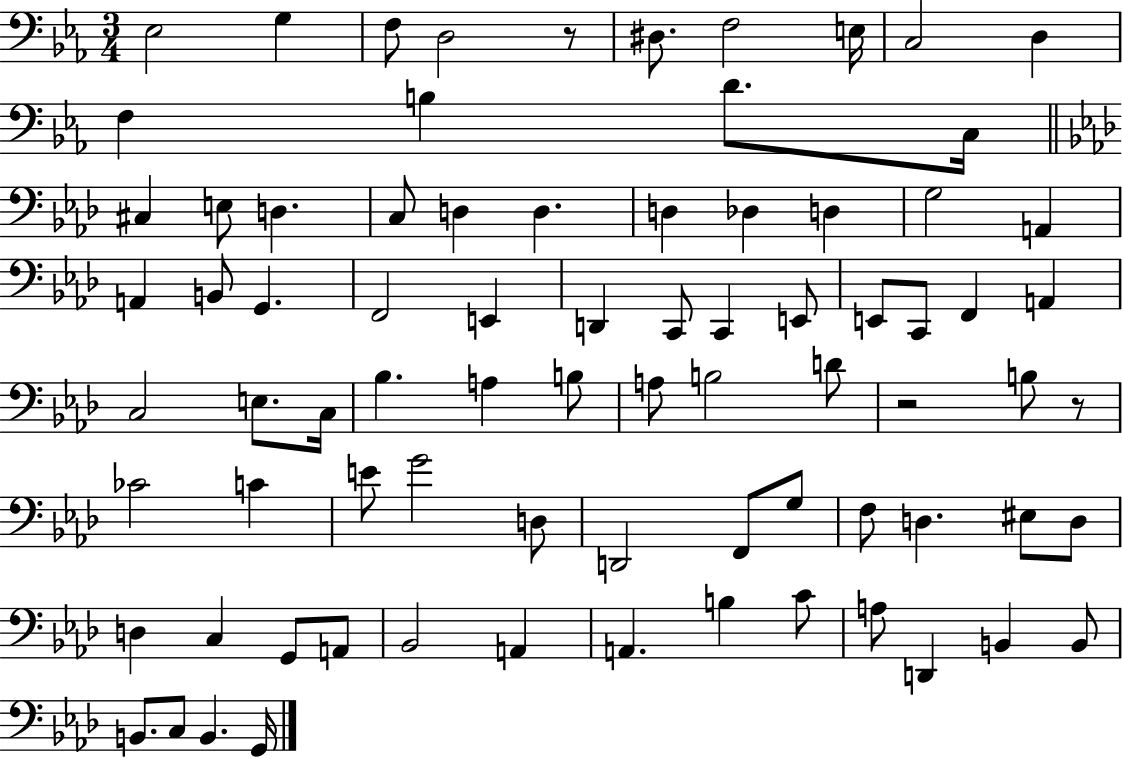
Eb3/h G3/q F3/e D3/h R/e D#3/e. F3/h E3/s C3/h D3/q F3/q B3/q D4/e. C3/s C#3/q E3/e D3/q. C3/e D3/q D3/q. D3/q Db3/q D3/q G3/h A2/q A2/q B2/e G2/q. F2/h E2/q D2/q C2/e C2/q E2/e E2/e C2/e F2/q A2/q C3/h E3/e. C3/s Bb3/q. A3/q B3/e A3/e B3/h D4/e R/h B3/e R/e Cb4/h C4/q E4/e G4/h D3/e D2/h F2/e G3/e F3/e D3/q. E#3/e D3/e D3/q C3/q G2/e A2/e Bb2/h A2/q A2/q. B3/q C4/e A3/e D2/q B2/q B2/e B2/e. C3/e B2/q. G2/s